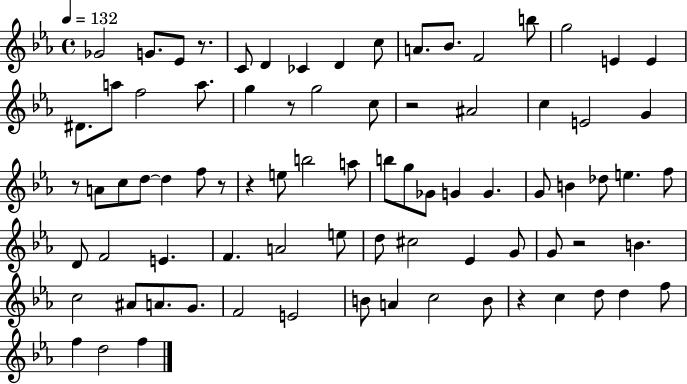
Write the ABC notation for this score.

X:1
T:
M:C
L:1/8
Q:1/4=132
K:Eb
_G4 =G3/2 E z3/2 | C D2 _C2 D2 =c | =A3/2 B3/2 F4 =b | g4 =E2 =E2 |
^D3/2 =a f4 =a3/2 | g2 z g4 c | z4 ^A4 | c2 =E4 G2 |
z =A c d- d2 f z | z2 =e =b4 =a | =b g _G =G2 =G3 | G =B2 _d =e3 f |
D F4 =E3 | F3 =A4 =e | d ^c4 E2 G | G z4 =B3 |
c4 ^A =A3/2 G3/2 | F4 =E4 | =B =A2 c4 =B | z2 c2 d d2 f |
f2 d4 f2 |]